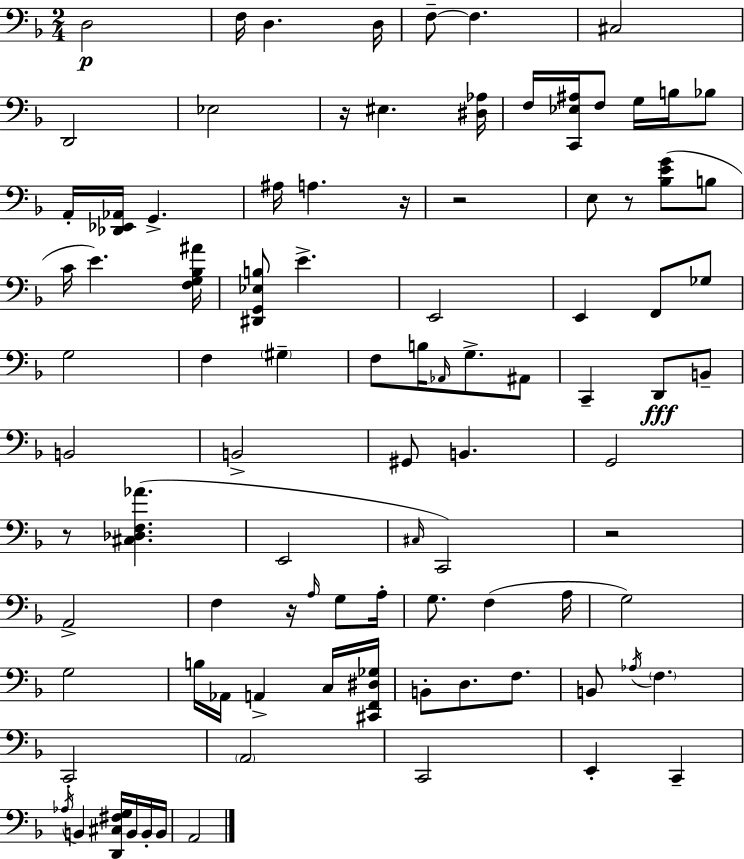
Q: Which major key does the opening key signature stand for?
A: F major